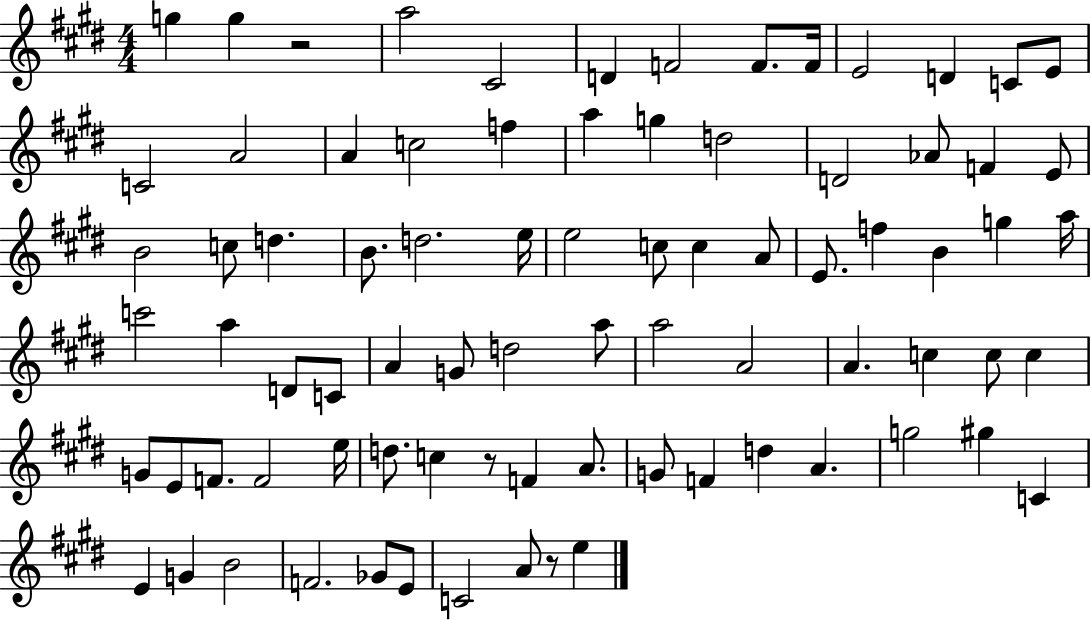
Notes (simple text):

G5/q G5/q R/h A5/h C#4/h D4/q F4/h F4/e. F4/s E4/h D4/q C4/e E4/e C4/h A4/h A4/q C5/h F5/q A5/q G5/q D5/h D4/h Ab4/e F4/q E4/e B4/h C5/e D5/q. B4/e. D5/h. E5/s E5/h C5/e C5/q A4/e E4/e. F5/q B4/q G5/q A5/s C6/h A5/q D4/e C4/e A4/q G4/e D5/h A5/e A5/h A4/h A4/q. C5/q C5/e C5/q G4/e E4/e F4/e. F4/h E5/s D5/e. C5/q R/e F4/q A4/e. G4/e F4/q D5/q A4/q. G5/h G#5/q C4/q E4/q G4/q B4/h F4/h. Gb4/e E4/e C4/h A4/e R/e E5/q